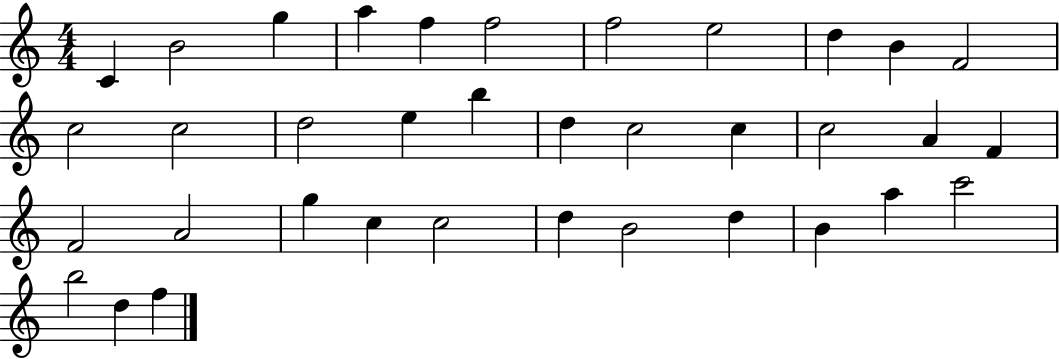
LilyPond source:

{
  \clef treble
  \numericTimeSignature
  \time 4/4
  \key c \major
  c'4 b'2 g''4 | a''4 f''4 f''2 | f''2 e''2 | d''4 b'4 f'2 | \break c''2 c''2 | d''2 e''4 b''4 | d''4 c''2 c''4 | c''2 a'4 f'4 | \break f'2 a'2 | g''4 c''4 c''2 | d''4 b'2 d''4 | b'4 a''4 c'''2 | \break b''2 d''4 f''4 | \bar "|."
}